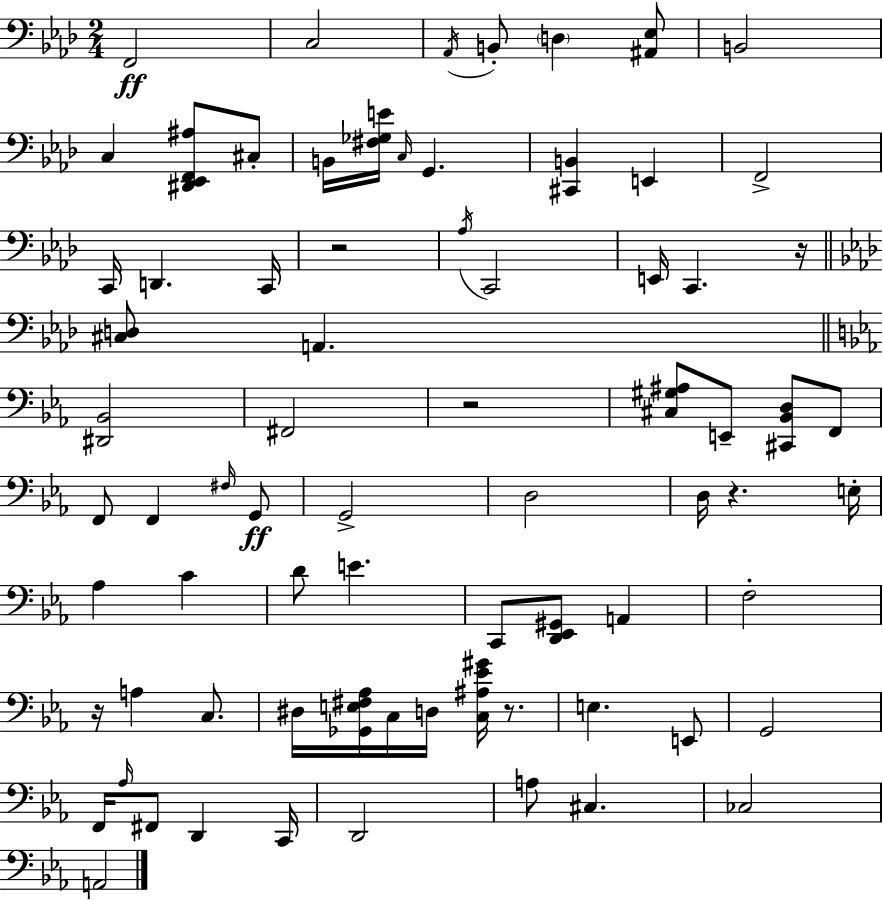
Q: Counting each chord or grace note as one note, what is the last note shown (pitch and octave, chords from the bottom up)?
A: A2